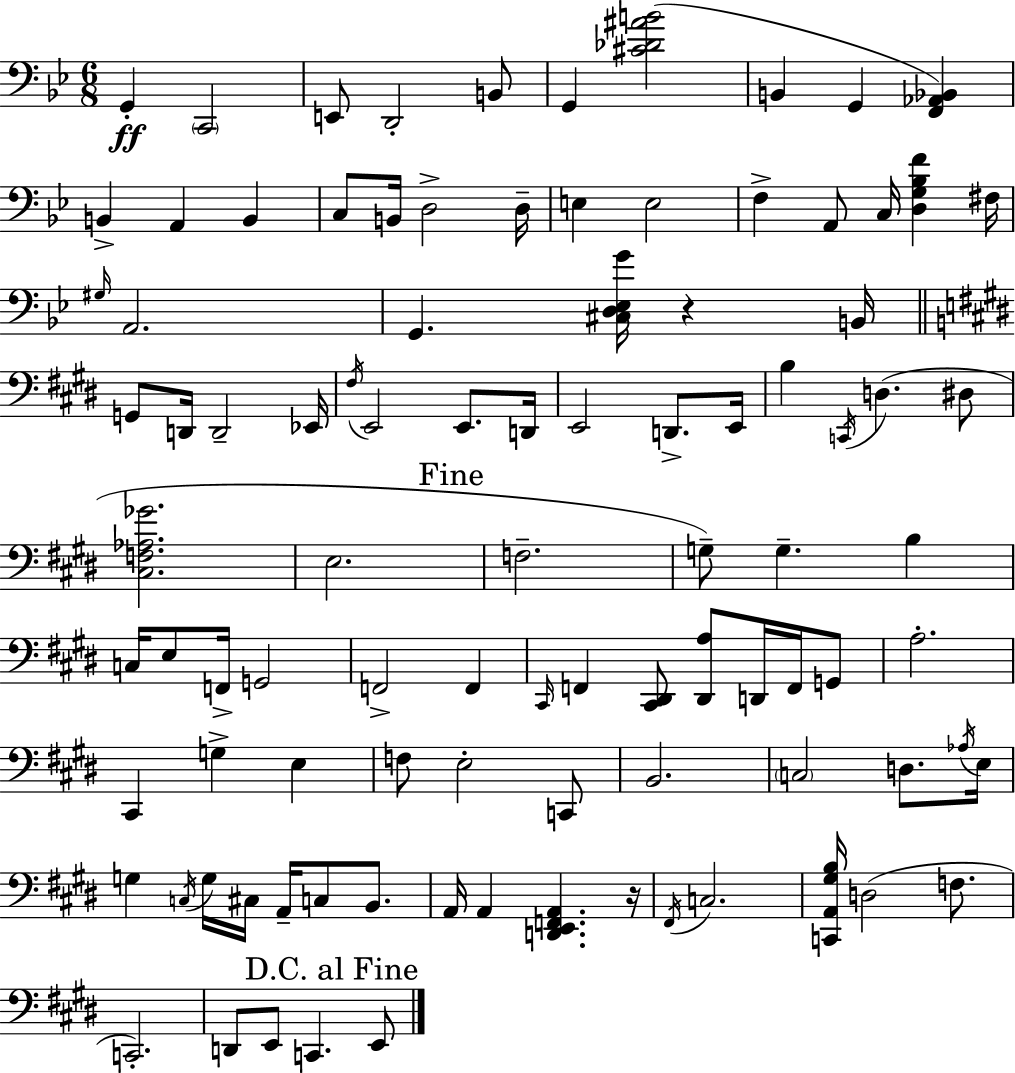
{
  \clef bass
  \numericTimeSignature
  \time 6/8
  \key bes \major
  g,4-.\ff \parenthesize c,2 | e,8 d,2-. b,8 | g,4 <cis' des' ais' b'>2( | b,4 g,4 <f, aes, bes,>4) | \break b,4-> a,4 b,4 | c8 b,16 d2-> d16-- | e4 e2 | f4-> a,8 c16 <d g bes f'>4 fis16 | \break \grace { gis16 } a,2. | g,4. <cis d ees g'>16 r4 b,16 | \bar "||" \break \key e \major g,8 d,16 d,2-- ees,16 | \acciaccatura { fis16 } e,2 e,8. d,16 | e,2 d,8.-> e,16 | b4 \acciaccatura { c,16 } d4.( dis8 | \break <cis f aes ges'>2. | e2. | \once \override Score.RehearsalMark.break-visibility = #begin-of-line-invisible \once \override Score.RehearsalMark.self-alignment-X = #RIGHT \mark "Fine" f2.-- | g8--) g4.-- b4 | \break c16 e8 f,16-> g,2 | f,2-> f,4 | \grace { cis,16 } f,4 <cis, dis,>8 <dis, a>8 d,16 f,16 g,8 | a2.-. | \break cis,4 g4-> e4 | f8 e2-. c,8 | b,2. | \parenthesize c2 d8. \acciaccatura { aes16 } e16 | \break g4 \acciaccatura { c16 } g16 cis16 a,16-- c8 b,8. | a,16 a,4 <d, e, f, a,>4. r16 | \acciaccatura { fis,16 } c2. | <c, a, gis b>16 d2( f8. | \break c,2.-.) | d,8 e,8 c,4. e,8 | \once \override Score.RehearsalMark.break-visibility = #begin-of-line-invisible \once \override Score.RehearsalMark.self-alignment-X = #RIGHT \mark "D.C. al Fine" \bar "|."
}